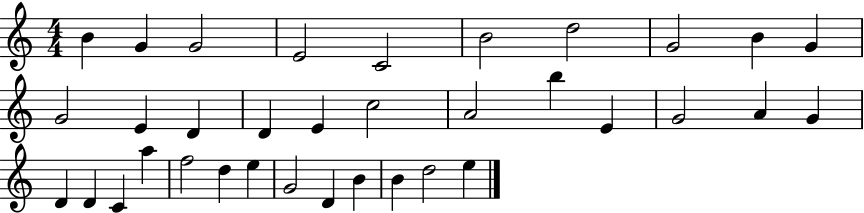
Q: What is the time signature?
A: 4/4